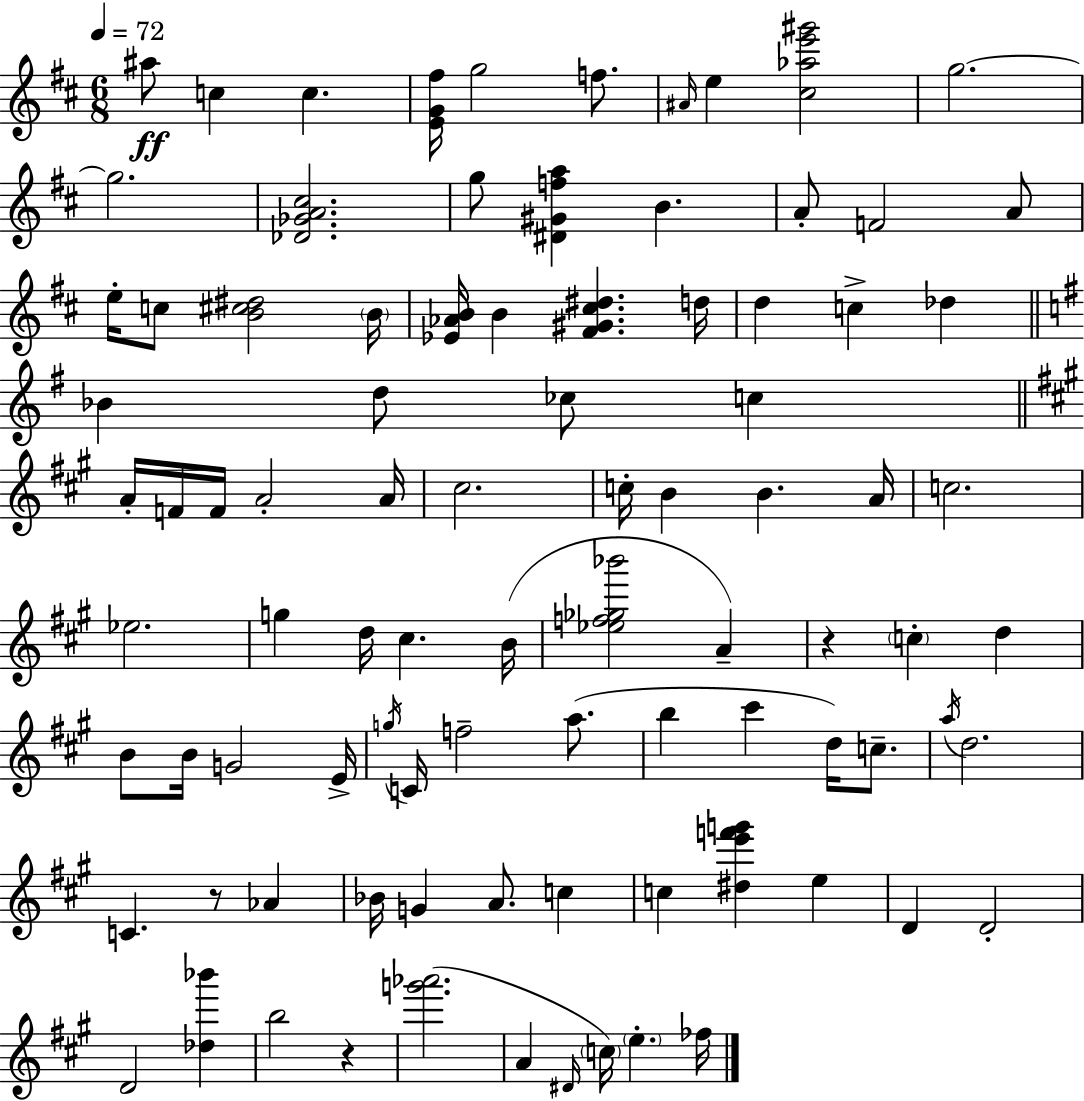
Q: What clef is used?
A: treble